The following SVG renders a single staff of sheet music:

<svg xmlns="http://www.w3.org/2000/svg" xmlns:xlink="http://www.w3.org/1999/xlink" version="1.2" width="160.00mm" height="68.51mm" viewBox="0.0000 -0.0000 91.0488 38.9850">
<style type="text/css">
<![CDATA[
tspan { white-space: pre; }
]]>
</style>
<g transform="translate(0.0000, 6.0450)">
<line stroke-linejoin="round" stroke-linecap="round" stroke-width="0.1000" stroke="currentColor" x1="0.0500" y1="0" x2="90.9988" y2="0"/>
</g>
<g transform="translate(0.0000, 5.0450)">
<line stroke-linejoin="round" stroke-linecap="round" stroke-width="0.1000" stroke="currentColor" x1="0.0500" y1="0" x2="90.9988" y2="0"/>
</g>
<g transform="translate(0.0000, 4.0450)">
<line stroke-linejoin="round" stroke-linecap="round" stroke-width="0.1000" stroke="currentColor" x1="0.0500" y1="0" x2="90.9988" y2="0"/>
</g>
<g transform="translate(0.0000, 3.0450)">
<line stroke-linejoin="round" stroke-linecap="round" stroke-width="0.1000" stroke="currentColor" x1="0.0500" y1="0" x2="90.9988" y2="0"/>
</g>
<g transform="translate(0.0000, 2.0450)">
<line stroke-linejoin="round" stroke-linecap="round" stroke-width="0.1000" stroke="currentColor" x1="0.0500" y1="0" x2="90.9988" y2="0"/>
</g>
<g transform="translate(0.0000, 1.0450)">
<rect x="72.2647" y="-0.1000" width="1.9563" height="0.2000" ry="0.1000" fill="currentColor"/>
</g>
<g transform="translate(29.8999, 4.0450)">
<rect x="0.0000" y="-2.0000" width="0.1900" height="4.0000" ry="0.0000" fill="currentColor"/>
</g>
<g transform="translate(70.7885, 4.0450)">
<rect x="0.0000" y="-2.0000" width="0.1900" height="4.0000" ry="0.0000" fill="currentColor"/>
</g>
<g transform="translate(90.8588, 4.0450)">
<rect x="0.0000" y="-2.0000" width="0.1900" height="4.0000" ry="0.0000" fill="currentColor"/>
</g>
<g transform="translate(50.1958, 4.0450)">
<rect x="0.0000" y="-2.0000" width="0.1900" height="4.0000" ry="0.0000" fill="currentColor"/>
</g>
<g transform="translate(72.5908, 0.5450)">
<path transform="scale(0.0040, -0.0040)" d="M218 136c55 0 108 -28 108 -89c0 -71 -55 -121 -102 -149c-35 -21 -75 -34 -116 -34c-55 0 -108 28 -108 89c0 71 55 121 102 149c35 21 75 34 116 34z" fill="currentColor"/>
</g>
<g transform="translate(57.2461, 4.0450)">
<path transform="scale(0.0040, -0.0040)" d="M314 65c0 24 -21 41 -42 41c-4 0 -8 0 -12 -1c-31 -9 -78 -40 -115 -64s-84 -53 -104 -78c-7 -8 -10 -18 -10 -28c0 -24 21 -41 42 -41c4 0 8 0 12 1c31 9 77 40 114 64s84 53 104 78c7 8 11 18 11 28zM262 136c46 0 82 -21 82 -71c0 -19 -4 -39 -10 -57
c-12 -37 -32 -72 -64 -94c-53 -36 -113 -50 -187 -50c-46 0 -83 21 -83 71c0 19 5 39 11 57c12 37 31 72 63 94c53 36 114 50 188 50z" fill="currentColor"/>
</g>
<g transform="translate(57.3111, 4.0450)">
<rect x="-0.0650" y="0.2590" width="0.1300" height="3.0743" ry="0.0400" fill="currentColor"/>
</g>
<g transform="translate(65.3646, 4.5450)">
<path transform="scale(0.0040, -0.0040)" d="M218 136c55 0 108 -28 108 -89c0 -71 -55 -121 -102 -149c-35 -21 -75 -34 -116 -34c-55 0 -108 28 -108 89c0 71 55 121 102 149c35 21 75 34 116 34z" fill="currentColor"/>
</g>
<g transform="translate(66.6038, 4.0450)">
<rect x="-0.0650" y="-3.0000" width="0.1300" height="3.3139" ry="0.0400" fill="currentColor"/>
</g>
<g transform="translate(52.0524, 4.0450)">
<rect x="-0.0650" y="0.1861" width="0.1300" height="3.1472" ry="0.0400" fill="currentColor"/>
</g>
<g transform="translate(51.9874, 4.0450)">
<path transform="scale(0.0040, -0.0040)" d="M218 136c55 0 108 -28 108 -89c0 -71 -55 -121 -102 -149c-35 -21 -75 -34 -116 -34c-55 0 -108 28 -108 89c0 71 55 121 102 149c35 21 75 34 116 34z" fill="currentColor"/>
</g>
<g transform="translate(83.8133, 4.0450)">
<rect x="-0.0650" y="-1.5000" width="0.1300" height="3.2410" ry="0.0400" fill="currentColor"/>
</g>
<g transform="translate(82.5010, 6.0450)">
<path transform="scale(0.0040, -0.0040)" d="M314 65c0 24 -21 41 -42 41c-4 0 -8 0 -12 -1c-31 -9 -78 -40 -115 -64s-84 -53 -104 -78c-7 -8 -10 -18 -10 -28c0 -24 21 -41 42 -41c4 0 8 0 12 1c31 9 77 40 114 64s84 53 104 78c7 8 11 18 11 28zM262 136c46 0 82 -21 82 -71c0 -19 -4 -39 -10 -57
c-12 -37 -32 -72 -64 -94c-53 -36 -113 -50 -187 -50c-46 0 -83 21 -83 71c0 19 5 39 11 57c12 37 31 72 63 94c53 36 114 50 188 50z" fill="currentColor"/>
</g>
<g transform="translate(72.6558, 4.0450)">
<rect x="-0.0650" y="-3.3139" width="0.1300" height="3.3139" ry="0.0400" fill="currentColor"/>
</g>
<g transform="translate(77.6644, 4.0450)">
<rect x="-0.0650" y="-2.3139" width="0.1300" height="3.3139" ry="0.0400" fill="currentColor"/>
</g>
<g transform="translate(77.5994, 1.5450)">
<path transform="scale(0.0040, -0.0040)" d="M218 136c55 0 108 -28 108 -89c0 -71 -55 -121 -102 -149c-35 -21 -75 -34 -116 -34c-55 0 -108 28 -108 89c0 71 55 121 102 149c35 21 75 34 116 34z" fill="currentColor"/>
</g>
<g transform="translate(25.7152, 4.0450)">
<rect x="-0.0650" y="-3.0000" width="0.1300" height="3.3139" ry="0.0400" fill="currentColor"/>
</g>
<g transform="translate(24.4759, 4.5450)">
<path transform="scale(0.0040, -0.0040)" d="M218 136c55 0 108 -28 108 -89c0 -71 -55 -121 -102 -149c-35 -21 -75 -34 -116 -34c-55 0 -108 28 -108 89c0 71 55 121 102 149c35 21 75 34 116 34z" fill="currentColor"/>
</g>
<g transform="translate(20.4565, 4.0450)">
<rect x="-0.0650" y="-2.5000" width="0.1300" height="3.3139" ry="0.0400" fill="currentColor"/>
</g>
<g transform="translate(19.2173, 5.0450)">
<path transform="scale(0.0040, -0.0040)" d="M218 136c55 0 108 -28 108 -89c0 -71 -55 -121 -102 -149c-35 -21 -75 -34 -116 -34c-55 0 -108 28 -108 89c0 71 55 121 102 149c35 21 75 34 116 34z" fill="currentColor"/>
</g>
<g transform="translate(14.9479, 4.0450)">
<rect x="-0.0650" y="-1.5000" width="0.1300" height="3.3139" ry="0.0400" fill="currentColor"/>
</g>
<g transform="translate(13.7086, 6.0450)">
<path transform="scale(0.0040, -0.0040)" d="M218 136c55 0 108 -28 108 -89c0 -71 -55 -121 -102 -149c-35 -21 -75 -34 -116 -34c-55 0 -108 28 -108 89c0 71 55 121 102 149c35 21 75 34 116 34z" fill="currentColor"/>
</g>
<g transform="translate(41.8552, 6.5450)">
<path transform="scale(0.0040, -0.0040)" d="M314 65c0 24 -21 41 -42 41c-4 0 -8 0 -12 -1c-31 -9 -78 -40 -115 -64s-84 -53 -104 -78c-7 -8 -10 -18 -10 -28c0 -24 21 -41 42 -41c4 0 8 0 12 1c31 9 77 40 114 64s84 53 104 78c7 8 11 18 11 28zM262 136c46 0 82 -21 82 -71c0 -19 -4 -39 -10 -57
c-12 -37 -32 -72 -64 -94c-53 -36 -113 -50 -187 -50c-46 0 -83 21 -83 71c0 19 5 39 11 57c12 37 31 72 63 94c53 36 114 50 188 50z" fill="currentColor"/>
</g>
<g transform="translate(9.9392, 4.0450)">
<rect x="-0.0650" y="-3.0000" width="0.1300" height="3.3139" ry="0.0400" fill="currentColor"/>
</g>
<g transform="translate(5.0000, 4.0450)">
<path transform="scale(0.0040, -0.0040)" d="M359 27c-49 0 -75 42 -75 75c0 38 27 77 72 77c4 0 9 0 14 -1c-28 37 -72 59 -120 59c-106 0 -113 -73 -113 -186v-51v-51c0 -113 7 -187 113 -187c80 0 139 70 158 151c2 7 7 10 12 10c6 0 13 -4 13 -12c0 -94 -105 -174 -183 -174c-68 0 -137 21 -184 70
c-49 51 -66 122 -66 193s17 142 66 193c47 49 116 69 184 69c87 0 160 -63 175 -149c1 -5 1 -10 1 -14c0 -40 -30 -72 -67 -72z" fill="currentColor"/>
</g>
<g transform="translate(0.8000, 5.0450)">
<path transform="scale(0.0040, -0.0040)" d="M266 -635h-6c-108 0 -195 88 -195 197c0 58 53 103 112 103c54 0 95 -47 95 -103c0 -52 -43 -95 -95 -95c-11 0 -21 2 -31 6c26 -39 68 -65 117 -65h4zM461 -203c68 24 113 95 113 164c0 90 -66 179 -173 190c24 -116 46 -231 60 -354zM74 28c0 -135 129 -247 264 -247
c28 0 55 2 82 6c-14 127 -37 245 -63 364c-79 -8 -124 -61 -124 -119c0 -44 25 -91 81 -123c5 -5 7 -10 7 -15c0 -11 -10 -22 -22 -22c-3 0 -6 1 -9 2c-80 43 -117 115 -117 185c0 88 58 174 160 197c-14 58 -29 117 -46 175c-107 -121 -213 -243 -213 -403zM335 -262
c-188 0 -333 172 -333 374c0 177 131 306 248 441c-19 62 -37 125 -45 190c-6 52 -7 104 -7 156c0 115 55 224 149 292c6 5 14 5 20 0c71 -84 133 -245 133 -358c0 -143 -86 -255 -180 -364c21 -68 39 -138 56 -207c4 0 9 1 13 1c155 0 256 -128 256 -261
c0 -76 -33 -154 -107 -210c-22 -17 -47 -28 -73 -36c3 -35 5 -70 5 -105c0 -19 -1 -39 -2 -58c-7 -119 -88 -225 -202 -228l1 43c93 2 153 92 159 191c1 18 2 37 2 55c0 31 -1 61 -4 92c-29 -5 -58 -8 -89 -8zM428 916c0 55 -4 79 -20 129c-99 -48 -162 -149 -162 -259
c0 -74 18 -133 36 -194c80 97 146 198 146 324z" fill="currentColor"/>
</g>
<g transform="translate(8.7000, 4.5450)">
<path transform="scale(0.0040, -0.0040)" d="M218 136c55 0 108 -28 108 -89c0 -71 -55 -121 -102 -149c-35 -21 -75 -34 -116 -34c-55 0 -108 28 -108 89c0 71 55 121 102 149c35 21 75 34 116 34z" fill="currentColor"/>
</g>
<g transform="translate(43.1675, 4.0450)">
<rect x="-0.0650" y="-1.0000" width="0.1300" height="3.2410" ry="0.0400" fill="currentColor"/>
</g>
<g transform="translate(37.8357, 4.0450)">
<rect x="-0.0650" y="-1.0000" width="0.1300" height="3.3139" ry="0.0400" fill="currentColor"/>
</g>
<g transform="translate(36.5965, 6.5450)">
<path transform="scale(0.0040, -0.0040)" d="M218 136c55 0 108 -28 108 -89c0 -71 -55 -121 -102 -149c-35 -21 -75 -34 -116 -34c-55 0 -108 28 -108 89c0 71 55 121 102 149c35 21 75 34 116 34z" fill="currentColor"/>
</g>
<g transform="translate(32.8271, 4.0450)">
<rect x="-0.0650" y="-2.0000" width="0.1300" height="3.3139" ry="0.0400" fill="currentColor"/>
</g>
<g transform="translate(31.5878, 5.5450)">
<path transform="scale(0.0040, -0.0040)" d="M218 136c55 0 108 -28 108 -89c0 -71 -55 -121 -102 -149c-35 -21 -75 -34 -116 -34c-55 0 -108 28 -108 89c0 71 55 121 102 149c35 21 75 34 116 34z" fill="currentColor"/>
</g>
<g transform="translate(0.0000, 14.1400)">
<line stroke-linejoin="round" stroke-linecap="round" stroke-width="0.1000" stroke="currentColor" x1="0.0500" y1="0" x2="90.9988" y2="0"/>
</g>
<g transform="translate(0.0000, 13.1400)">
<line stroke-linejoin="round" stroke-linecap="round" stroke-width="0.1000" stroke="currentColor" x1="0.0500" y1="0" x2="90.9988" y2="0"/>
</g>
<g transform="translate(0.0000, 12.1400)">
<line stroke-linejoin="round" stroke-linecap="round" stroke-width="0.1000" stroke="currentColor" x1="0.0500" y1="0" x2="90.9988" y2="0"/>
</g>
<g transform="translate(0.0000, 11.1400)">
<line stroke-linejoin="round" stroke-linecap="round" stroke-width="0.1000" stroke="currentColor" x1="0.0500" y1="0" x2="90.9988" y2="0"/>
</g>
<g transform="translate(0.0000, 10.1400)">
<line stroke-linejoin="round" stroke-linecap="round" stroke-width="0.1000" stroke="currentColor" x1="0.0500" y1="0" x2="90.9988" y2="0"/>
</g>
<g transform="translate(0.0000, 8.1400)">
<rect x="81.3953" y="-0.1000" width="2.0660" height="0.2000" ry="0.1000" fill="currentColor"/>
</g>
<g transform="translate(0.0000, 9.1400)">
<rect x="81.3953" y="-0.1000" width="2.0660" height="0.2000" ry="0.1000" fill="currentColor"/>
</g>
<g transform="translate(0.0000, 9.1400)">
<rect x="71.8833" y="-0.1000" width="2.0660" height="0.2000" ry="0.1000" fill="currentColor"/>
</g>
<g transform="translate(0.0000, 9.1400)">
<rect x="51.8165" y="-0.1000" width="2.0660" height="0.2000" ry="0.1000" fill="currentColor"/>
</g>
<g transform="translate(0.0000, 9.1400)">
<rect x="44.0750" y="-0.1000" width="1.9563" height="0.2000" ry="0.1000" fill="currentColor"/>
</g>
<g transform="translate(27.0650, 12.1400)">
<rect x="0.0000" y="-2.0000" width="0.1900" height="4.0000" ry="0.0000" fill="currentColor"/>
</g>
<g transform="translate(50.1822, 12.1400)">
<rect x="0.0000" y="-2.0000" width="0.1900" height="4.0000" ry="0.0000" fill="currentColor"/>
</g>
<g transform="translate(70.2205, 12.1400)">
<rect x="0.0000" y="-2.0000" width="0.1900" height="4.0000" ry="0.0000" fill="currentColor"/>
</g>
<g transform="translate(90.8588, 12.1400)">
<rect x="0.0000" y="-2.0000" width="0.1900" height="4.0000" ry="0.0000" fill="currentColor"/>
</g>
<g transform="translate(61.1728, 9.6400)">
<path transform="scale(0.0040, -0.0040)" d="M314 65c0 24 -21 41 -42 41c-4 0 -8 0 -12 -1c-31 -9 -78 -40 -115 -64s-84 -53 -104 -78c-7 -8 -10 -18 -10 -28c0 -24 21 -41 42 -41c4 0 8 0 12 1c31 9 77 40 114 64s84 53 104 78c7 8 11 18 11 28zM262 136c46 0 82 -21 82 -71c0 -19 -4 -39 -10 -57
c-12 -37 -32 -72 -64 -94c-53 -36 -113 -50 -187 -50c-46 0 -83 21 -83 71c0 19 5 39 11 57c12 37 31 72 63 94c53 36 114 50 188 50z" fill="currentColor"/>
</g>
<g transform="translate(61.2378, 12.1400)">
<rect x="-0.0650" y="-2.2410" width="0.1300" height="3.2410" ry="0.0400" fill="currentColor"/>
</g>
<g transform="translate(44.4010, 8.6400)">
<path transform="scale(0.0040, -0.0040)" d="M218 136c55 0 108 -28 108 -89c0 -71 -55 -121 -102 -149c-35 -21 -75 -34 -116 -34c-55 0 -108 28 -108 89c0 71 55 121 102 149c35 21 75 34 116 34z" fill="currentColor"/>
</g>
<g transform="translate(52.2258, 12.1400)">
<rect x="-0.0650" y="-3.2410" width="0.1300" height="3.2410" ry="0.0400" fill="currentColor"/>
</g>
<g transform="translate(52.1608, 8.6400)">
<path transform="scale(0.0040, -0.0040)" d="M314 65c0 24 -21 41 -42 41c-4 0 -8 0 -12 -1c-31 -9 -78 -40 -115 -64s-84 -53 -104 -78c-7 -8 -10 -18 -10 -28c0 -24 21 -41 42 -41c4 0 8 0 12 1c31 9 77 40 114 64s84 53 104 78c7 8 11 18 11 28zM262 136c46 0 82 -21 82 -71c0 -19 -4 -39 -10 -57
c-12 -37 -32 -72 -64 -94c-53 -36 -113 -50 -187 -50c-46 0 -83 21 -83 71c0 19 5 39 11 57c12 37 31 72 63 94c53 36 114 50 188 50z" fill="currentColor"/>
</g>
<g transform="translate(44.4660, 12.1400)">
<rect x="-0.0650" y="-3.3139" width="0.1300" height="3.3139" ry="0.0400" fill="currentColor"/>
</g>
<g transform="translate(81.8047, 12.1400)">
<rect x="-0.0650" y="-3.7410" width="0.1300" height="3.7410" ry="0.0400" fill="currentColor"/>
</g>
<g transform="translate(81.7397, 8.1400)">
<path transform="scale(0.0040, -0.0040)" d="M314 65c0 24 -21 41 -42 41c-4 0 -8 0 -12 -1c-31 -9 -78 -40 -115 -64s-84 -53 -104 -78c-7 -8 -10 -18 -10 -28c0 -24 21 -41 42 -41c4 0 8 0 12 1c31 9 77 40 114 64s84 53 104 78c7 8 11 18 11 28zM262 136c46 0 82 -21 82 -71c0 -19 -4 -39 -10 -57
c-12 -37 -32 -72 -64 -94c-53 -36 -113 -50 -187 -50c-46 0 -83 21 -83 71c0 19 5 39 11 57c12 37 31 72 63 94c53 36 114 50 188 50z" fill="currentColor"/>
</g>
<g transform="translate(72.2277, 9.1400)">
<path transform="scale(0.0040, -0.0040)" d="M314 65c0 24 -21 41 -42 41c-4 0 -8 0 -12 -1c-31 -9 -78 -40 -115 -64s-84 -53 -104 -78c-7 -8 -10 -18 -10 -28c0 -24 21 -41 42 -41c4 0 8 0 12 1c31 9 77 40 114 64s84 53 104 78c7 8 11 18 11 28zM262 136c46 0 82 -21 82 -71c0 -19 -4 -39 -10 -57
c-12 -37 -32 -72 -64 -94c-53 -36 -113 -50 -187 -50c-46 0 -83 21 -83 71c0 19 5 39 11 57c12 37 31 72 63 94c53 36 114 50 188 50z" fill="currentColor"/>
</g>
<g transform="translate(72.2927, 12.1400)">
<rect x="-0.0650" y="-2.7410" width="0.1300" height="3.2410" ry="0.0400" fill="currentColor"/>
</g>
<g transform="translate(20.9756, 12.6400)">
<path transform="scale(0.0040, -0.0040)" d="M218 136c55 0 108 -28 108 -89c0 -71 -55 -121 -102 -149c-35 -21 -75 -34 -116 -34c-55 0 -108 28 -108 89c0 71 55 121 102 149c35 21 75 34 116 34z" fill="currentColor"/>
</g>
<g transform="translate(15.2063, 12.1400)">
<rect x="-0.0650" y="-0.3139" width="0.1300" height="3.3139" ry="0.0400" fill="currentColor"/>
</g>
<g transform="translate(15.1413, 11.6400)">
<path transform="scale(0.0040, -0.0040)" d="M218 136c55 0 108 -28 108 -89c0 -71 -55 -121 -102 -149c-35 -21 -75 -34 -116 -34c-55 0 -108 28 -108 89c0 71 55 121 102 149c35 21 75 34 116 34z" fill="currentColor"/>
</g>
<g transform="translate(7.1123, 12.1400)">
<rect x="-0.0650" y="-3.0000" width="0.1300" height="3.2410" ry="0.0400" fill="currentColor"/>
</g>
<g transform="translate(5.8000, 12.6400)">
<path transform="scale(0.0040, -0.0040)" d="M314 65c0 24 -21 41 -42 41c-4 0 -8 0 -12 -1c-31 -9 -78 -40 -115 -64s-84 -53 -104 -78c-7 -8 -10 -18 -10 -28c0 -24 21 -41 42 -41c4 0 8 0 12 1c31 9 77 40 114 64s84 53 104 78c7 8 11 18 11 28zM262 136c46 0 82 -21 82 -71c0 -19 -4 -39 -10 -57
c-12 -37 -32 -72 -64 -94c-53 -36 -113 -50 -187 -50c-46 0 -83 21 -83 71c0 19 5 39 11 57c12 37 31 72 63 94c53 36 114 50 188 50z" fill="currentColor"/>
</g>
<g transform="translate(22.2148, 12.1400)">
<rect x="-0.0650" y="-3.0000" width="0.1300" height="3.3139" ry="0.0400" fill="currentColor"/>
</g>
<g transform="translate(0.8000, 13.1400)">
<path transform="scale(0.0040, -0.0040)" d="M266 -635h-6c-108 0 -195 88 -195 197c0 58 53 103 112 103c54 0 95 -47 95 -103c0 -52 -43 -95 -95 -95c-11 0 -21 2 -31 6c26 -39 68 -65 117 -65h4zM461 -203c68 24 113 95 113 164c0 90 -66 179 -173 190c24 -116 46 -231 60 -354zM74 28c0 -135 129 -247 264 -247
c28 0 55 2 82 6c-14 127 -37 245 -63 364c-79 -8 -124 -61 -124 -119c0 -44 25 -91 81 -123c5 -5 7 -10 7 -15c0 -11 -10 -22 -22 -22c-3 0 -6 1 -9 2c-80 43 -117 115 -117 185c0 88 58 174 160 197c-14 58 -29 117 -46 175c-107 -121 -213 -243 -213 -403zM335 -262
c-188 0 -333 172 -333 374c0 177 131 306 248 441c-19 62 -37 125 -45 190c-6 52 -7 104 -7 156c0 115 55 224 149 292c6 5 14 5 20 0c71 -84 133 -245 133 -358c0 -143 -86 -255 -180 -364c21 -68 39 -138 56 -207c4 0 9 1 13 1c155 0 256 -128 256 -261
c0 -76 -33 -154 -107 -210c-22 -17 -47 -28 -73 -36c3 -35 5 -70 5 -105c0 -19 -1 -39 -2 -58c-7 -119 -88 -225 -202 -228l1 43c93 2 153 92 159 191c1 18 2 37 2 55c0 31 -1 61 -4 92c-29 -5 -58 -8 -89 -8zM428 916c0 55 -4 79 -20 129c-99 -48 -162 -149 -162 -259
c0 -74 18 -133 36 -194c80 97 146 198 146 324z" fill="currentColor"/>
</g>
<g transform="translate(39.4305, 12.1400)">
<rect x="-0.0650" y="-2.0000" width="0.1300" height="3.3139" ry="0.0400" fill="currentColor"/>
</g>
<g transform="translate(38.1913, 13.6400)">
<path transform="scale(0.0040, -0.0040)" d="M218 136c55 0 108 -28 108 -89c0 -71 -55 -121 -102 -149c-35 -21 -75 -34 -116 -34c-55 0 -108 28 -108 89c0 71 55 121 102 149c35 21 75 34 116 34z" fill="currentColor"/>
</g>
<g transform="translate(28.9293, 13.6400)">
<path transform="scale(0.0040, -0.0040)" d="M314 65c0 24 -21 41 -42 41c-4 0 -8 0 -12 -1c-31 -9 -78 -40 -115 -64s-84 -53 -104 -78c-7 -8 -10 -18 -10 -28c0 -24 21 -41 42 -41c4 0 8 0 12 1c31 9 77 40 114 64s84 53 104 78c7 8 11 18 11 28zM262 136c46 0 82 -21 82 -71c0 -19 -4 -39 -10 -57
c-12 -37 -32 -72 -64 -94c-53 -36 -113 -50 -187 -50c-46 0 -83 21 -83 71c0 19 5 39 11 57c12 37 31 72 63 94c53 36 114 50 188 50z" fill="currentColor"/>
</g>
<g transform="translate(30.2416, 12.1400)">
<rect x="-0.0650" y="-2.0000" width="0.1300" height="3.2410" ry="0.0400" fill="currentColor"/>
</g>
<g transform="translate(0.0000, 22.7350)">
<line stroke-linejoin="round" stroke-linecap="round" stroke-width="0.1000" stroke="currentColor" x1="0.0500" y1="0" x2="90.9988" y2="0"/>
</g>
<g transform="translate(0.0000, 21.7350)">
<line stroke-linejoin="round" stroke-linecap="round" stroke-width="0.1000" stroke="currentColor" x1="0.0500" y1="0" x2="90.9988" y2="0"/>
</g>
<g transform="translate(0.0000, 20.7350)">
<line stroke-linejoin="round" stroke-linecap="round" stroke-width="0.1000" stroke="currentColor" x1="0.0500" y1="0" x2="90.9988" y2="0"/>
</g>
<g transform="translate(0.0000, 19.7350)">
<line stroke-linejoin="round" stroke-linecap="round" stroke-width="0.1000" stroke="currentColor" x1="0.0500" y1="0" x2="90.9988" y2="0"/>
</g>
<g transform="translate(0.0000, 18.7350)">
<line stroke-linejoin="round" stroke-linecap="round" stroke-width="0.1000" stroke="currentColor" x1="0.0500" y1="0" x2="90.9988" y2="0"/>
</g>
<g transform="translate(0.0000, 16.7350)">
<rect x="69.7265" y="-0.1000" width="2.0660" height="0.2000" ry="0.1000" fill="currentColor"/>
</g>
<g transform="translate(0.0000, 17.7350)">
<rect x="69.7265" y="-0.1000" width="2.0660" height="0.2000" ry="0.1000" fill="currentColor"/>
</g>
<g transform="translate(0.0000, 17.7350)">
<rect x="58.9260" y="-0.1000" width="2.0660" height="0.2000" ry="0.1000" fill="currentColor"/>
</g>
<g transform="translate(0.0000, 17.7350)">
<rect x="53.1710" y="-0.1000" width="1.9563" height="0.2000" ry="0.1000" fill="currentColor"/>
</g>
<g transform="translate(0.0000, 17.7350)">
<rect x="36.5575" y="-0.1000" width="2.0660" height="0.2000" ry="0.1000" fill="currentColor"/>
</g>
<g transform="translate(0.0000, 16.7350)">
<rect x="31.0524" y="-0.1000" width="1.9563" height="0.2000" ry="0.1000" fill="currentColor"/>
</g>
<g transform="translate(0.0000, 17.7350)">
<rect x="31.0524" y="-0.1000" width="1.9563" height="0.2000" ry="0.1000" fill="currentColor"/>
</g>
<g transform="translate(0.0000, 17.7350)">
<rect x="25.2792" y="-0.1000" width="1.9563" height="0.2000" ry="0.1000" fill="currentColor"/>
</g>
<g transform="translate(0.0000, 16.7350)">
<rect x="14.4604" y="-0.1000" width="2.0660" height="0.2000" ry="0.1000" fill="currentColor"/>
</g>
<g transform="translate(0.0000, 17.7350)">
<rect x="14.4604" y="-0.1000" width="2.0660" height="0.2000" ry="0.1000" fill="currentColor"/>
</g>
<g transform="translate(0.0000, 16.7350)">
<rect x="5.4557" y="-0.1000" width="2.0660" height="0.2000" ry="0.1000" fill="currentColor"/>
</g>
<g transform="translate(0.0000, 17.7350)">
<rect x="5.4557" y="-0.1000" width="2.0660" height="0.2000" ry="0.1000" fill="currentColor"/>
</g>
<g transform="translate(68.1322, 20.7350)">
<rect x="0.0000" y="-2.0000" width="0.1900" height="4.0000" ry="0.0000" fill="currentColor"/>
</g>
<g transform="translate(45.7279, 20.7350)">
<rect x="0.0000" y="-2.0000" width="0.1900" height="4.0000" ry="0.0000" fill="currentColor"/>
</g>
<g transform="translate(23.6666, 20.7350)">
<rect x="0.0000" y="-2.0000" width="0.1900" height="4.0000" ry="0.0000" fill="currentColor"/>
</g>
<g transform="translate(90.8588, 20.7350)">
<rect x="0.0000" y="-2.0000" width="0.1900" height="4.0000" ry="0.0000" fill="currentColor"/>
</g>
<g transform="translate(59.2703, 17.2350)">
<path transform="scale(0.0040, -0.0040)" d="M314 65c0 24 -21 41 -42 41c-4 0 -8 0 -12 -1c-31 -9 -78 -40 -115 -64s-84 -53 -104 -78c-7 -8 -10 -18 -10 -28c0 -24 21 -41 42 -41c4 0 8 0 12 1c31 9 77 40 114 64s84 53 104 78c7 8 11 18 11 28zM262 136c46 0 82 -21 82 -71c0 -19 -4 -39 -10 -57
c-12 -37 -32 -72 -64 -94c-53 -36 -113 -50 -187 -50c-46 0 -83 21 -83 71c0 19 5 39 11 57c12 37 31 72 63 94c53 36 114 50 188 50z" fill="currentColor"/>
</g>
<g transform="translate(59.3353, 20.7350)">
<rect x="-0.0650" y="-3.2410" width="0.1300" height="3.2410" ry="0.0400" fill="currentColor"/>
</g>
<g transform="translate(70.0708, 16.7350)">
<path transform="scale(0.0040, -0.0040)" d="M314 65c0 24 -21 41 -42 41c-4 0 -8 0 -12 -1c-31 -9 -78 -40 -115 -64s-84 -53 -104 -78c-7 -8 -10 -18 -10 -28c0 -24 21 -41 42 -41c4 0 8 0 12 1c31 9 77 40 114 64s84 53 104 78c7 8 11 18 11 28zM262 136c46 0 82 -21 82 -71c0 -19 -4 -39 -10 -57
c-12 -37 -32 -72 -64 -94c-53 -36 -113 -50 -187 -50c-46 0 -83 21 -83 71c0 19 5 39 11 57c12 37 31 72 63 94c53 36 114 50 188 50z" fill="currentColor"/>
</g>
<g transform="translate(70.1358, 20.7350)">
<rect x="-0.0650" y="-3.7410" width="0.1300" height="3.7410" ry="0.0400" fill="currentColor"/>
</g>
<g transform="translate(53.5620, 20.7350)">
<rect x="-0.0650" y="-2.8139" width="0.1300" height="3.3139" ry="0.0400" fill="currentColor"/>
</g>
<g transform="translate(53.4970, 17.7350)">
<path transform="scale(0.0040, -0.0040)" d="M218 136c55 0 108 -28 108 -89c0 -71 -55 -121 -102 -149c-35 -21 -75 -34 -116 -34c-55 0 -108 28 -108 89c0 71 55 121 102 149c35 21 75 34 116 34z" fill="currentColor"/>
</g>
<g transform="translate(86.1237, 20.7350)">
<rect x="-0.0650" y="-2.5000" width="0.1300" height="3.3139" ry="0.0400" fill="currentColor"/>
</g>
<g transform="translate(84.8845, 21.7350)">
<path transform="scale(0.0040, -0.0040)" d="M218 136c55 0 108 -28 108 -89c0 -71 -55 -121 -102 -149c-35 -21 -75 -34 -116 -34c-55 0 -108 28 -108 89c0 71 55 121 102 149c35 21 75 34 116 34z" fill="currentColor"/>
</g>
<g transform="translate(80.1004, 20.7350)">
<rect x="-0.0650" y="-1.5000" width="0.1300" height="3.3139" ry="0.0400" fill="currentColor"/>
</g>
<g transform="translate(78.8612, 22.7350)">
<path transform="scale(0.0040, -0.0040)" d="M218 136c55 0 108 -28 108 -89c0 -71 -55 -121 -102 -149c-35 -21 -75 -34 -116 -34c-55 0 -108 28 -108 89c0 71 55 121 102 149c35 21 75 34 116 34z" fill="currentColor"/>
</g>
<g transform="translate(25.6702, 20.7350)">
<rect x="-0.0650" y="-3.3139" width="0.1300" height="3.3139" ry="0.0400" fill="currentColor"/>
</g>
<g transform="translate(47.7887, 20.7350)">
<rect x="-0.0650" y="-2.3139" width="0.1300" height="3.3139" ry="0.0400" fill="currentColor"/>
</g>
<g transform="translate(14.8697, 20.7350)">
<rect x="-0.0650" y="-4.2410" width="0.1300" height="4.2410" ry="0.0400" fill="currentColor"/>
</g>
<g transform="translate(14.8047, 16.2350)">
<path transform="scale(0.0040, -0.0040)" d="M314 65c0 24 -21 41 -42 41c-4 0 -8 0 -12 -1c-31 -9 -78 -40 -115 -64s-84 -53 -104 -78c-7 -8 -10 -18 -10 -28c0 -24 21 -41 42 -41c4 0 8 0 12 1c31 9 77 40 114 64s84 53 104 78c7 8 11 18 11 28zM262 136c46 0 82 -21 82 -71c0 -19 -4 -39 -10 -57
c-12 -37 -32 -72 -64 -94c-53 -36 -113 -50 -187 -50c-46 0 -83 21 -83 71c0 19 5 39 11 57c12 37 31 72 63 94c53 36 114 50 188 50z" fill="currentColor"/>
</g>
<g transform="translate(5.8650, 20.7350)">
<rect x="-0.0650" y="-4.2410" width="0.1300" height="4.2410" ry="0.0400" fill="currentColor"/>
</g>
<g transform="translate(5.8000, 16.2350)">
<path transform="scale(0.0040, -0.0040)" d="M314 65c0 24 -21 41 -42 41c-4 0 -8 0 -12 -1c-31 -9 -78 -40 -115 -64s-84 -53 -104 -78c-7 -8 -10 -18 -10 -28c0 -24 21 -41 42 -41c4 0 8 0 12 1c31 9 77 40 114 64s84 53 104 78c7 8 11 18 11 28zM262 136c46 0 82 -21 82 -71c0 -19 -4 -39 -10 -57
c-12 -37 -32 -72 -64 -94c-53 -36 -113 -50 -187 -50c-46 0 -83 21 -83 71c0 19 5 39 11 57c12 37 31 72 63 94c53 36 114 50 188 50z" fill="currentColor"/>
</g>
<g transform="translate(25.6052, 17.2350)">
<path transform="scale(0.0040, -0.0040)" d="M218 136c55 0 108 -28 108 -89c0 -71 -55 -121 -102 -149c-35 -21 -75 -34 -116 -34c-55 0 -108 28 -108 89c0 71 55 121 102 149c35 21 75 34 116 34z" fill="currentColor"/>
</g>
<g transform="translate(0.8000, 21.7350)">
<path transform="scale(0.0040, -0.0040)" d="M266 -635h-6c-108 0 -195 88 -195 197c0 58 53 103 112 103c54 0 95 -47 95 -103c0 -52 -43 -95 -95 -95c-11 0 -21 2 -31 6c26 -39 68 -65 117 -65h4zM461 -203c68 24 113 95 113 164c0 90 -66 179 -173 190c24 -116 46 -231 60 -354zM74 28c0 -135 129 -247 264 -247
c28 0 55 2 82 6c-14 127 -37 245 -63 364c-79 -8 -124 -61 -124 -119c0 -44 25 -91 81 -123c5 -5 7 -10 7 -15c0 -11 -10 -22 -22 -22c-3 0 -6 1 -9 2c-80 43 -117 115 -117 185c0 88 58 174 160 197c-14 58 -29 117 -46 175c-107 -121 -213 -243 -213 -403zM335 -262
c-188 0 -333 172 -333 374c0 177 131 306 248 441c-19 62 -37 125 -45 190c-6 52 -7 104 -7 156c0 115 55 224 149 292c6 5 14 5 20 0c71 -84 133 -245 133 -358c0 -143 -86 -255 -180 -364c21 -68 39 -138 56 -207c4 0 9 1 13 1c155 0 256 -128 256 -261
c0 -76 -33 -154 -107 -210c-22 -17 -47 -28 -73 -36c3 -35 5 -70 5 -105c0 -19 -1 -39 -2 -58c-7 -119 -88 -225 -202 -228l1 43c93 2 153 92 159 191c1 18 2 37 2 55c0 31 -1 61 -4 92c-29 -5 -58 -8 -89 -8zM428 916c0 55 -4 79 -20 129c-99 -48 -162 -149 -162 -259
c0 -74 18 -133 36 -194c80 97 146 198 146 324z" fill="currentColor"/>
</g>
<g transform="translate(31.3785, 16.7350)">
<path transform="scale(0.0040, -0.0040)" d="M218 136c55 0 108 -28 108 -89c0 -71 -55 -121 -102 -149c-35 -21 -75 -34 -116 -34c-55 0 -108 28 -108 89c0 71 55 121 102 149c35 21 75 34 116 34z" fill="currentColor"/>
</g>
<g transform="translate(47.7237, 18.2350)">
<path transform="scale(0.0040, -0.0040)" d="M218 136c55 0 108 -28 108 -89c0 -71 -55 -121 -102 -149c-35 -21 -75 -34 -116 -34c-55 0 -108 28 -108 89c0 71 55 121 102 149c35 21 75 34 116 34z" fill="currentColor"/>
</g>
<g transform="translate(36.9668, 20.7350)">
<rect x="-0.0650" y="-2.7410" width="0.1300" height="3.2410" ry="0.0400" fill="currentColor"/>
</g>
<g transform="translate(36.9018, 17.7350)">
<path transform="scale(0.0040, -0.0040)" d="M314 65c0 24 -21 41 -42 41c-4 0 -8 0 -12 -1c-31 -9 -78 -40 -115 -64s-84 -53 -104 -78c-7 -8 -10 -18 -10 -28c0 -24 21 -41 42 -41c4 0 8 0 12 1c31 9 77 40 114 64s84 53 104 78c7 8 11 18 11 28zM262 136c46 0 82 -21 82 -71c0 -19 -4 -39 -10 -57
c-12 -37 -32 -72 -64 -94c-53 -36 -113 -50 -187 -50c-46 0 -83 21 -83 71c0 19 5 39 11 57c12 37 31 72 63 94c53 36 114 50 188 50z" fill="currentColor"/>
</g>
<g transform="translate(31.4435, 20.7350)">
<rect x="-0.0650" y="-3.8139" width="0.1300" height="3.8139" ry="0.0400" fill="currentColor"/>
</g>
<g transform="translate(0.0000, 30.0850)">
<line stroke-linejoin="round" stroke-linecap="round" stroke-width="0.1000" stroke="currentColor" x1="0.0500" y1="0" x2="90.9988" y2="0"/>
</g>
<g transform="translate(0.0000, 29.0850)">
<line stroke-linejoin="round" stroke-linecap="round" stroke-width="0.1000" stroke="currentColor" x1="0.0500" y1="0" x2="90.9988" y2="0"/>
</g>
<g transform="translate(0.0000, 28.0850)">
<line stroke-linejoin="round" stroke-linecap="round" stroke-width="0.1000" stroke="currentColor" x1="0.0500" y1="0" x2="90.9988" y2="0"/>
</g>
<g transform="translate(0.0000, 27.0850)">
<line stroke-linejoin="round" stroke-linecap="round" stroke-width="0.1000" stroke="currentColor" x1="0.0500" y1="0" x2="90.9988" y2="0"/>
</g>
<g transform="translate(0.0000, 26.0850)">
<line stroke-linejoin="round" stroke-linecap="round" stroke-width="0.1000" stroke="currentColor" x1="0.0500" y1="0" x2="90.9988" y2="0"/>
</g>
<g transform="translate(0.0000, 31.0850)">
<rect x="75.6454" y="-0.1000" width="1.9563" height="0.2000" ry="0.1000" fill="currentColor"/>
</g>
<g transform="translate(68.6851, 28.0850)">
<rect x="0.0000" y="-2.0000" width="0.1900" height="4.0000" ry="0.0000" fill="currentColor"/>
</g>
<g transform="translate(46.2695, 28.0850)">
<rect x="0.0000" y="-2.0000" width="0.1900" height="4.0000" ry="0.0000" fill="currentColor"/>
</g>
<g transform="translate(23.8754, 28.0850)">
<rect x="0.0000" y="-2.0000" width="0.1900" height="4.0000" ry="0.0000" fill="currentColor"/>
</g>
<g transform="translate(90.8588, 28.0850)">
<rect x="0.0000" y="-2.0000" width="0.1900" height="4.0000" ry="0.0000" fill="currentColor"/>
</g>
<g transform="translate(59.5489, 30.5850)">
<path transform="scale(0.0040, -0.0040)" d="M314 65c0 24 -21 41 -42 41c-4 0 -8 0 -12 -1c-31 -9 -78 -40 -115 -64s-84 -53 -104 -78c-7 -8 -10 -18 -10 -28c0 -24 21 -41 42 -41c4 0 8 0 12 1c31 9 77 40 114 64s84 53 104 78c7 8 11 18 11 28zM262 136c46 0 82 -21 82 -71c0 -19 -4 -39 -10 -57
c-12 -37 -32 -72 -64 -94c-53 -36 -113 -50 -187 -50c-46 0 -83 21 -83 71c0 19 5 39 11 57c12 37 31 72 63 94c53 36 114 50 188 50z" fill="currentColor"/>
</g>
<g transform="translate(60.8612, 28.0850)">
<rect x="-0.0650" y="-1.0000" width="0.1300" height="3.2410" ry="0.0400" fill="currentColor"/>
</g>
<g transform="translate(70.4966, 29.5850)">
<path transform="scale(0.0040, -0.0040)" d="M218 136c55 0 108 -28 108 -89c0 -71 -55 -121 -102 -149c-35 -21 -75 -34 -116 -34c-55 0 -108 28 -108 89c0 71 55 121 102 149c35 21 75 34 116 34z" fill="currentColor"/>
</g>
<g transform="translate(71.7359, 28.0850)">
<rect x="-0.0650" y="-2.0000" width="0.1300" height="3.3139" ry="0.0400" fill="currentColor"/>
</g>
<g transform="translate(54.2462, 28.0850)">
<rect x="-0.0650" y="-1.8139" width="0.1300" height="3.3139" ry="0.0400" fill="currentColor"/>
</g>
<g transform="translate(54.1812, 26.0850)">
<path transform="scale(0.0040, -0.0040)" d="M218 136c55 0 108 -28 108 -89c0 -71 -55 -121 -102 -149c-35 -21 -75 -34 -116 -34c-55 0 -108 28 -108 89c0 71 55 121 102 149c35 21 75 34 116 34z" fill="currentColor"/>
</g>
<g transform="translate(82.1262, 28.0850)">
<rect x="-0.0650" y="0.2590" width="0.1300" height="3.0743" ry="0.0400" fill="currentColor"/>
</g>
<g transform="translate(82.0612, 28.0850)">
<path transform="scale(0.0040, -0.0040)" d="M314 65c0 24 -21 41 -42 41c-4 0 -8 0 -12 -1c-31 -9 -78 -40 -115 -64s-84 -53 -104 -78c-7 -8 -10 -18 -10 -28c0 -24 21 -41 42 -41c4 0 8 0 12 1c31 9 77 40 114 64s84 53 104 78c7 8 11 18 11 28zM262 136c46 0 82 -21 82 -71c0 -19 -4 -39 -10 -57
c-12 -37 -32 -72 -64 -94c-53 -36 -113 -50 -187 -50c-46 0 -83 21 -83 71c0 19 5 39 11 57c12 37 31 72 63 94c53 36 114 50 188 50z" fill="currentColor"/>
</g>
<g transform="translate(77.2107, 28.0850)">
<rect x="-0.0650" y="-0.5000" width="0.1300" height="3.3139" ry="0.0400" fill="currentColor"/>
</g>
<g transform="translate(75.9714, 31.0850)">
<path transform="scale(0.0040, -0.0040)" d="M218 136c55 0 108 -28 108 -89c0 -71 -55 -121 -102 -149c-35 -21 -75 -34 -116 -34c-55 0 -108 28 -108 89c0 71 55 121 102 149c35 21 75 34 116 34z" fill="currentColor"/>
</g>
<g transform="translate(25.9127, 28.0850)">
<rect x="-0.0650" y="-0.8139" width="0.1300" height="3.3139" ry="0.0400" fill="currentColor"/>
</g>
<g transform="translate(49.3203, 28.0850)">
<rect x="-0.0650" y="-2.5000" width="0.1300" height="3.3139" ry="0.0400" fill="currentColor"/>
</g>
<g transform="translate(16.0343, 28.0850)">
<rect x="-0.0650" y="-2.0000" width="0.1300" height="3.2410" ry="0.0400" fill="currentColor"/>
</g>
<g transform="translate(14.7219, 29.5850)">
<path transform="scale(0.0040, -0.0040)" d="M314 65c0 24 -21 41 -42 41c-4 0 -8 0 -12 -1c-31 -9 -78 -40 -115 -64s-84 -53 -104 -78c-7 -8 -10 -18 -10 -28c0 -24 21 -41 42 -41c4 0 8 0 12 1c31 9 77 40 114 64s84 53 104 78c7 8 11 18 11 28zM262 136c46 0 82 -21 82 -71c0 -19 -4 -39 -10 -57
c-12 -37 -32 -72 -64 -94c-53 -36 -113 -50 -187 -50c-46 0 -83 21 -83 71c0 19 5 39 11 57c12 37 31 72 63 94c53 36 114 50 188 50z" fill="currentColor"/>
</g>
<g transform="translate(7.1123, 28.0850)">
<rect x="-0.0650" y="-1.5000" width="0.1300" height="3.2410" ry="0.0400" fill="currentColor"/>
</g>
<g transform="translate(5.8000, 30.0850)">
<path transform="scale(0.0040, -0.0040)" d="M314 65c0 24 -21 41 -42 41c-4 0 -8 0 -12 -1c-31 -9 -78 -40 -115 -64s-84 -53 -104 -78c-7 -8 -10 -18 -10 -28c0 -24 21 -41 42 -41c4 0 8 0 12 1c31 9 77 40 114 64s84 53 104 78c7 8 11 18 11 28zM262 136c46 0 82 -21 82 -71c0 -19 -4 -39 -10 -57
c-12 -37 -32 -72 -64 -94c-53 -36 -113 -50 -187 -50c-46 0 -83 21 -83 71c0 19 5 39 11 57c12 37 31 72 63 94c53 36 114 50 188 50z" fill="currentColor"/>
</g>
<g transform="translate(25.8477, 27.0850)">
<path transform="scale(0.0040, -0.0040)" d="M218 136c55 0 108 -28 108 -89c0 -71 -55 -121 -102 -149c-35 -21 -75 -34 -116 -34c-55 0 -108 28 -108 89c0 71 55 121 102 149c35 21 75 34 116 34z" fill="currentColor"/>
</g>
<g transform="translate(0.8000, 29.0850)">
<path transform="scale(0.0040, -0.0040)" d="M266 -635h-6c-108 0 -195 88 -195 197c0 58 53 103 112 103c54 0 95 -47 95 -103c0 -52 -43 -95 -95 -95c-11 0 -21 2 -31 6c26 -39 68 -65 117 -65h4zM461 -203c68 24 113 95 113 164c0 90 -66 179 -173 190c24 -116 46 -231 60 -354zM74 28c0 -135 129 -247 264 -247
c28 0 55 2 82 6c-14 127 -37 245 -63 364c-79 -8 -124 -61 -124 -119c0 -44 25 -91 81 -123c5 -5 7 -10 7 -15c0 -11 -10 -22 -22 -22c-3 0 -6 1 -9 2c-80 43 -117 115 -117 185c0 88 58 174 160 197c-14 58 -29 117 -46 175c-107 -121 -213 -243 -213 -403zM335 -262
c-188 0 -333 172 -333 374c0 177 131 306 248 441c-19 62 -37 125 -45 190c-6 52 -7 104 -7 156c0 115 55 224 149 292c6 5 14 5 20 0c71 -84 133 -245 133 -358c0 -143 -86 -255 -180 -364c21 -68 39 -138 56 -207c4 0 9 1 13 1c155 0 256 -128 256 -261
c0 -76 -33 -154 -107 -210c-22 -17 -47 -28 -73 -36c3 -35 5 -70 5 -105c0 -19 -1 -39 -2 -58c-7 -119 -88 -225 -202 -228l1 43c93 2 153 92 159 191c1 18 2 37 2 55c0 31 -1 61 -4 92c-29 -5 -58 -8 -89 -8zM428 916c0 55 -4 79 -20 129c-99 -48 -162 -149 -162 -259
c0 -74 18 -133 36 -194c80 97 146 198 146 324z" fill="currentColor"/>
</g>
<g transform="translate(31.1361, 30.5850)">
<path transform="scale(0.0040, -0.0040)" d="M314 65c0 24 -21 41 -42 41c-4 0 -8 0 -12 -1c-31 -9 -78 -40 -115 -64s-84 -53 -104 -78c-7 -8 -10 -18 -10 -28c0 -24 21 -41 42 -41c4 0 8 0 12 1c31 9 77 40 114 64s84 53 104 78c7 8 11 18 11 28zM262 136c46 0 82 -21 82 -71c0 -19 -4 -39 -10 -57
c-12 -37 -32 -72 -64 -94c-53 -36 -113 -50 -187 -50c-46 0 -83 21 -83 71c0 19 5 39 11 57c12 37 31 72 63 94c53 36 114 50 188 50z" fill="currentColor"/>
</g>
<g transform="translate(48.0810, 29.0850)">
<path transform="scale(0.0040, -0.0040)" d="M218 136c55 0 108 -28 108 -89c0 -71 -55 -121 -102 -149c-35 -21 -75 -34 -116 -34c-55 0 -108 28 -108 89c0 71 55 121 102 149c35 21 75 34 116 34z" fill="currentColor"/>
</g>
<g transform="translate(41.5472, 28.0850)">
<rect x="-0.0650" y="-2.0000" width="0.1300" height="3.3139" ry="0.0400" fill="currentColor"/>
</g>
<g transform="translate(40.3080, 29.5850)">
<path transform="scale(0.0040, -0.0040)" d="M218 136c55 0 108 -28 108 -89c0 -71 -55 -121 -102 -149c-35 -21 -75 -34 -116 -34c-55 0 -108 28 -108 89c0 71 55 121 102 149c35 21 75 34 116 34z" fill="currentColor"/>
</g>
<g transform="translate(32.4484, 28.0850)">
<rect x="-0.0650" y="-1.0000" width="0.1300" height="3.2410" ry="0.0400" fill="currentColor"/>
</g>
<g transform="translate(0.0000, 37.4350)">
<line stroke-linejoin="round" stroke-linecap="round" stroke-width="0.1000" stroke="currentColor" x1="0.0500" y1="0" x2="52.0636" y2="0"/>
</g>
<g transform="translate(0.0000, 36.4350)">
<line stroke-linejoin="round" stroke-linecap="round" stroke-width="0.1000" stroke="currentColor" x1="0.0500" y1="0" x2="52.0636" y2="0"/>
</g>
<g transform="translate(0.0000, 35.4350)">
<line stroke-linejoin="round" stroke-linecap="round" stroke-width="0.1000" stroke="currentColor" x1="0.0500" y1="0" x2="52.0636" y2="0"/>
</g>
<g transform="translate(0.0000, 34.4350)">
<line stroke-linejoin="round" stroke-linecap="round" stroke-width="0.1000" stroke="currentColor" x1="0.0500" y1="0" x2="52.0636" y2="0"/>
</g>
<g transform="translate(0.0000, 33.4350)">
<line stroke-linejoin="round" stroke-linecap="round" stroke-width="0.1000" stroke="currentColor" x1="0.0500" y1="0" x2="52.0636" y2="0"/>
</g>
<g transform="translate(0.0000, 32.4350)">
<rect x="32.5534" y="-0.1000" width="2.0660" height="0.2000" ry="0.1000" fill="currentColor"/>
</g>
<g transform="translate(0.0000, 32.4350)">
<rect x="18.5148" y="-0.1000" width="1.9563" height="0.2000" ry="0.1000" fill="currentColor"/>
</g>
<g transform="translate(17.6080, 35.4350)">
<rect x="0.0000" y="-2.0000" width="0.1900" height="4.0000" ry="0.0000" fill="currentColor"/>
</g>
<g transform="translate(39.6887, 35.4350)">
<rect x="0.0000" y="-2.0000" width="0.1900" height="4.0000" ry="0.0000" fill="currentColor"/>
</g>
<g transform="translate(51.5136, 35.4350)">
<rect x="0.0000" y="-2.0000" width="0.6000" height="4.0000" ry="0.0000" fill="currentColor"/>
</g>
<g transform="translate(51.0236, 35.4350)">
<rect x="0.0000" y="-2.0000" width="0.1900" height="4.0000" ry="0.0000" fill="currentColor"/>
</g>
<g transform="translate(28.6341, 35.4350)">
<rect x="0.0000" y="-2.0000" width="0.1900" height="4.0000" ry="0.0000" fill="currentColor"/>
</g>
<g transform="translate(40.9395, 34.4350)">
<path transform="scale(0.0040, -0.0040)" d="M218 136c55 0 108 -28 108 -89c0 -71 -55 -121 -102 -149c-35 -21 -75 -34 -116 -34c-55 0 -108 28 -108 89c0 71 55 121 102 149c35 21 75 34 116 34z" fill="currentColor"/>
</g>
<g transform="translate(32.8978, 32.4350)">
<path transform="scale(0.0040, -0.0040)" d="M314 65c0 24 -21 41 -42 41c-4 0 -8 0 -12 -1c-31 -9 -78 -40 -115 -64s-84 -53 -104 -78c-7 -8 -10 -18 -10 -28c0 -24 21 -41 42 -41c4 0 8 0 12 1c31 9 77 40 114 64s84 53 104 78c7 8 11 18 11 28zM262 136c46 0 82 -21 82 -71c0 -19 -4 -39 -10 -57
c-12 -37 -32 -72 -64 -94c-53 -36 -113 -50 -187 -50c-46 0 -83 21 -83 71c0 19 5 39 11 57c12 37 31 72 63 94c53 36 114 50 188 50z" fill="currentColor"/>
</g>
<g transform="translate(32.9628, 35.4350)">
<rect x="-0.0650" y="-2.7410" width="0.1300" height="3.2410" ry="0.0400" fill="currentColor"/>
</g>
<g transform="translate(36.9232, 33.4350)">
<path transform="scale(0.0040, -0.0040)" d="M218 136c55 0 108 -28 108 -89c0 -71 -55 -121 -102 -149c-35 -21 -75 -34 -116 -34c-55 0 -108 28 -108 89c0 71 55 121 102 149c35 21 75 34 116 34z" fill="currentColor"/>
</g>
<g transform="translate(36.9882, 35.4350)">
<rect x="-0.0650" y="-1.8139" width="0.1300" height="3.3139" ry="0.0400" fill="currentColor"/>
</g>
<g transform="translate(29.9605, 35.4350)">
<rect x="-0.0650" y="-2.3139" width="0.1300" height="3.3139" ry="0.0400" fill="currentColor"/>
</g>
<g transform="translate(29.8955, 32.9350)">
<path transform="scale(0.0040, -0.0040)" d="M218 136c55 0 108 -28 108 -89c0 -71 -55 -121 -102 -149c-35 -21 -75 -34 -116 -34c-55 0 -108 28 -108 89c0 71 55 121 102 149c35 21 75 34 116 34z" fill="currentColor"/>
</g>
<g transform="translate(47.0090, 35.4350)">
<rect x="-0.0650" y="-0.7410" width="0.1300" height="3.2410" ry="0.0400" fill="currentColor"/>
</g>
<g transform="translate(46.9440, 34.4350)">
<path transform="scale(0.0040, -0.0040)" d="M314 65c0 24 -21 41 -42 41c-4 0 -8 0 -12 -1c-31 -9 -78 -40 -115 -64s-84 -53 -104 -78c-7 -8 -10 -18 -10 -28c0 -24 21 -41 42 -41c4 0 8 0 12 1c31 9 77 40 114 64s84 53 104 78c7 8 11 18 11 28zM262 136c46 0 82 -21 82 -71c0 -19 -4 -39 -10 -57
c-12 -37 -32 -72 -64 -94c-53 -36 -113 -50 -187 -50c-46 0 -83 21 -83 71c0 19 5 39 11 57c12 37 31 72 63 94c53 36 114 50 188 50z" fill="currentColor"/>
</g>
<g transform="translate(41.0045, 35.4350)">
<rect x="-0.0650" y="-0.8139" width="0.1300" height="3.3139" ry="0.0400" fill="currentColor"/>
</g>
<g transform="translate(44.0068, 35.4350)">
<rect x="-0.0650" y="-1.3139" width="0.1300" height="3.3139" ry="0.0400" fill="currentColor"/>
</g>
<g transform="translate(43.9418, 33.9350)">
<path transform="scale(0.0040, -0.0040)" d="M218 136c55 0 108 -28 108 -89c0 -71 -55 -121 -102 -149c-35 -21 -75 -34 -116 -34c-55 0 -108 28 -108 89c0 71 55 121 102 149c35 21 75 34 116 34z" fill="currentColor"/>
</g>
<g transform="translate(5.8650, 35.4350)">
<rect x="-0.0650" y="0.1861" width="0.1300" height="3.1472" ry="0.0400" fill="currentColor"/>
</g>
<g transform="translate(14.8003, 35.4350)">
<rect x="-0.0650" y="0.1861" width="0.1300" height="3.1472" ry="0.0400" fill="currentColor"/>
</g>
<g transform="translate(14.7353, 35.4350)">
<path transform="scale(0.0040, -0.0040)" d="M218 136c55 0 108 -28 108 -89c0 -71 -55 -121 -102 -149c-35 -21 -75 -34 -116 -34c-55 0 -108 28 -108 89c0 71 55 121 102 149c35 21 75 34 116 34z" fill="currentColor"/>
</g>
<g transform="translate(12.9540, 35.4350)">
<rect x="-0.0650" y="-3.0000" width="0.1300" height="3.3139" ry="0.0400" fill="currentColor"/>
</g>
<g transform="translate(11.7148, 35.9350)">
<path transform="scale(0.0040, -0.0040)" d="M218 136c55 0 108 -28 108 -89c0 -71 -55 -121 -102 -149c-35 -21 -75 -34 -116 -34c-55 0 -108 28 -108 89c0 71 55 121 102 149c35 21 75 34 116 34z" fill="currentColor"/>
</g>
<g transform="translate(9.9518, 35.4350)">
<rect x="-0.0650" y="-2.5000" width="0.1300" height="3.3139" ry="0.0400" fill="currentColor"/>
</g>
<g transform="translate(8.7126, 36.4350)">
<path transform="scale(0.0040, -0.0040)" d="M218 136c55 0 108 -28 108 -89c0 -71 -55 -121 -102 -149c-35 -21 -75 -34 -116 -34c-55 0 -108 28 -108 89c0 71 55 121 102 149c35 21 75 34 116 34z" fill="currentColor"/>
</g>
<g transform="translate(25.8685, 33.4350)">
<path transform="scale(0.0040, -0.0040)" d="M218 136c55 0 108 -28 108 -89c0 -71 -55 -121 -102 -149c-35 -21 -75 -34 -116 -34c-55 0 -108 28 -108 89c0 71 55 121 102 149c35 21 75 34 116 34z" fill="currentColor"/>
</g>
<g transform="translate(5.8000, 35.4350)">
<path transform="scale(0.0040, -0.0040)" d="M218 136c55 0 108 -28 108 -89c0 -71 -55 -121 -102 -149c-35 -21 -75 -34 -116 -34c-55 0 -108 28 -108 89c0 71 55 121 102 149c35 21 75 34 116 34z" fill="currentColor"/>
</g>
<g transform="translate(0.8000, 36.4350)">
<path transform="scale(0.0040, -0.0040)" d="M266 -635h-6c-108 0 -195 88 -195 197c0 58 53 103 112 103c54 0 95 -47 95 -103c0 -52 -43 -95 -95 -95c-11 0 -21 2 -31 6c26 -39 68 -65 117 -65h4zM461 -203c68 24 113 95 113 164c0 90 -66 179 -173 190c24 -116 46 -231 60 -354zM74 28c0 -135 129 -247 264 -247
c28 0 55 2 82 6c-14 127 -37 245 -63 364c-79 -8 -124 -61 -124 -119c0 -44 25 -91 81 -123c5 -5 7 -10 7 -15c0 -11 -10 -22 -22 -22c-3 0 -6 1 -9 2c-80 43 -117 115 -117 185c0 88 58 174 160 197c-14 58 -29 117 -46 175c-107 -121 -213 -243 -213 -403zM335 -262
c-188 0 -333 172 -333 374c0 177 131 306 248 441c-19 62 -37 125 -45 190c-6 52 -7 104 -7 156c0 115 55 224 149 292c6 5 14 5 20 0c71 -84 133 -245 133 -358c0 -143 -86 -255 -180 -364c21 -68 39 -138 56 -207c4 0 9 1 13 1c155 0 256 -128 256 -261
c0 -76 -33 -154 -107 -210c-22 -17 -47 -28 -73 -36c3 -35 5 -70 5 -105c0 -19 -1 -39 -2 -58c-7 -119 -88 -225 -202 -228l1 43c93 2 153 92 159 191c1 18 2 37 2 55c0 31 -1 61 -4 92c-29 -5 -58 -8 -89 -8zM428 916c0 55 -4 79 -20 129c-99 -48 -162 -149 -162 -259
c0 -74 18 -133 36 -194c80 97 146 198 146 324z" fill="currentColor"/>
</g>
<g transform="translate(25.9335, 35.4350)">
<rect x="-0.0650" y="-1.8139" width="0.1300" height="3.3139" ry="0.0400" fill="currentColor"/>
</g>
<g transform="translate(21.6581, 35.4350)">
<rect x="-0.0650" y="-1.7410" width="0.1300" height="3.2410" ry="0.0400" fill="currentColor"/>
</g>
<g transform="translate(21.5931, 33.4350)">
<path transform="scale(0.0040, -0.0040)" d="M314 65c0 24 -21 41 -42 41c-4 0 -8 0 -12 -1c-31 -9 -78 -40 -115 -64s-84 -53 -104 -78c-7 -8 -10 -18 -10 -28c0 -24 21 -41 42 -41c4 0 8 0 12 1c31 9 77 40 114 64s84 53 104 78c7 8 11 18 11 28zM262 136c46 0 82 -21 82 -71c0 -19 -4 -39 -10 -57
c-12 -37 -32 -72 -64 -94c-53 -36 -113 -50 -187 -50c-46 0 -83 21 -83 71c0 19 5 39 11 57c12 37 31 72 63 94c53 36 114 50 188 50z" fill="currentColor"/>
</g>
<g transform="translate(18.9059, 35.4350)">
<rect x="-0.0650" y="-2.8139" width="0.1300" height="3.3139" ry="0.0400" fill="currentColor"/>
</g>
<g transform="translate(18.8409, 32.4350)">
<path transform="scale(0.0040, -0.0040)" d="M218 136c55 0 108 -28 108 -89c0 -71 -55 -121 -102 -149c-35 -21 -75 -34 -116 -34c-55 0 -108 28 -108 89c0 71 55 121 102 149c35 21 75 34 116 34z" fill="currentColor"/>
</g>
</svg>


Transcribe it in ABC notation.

X:1
T:
M:C
L:1/8
K:C
A2 E2 G2 A2 | F2 D2 D4 | B2 B4 A2 | b2 g2 E4 |
A4 c2 A2 | F4 F2 b2 | b4 g4 | a4 c'4 |
d'4 d'4 | b2 c'2 a4 | g2 a2 b4 | c'4 E2 G2 |
E4 F4 | d2 D4 F2 | G2 f2 D4 | F2 C2 B4 |
B2 G2 A2 B2 | a2 f4 f2 | g2 a4 f2 | d2 e2 d4 |]